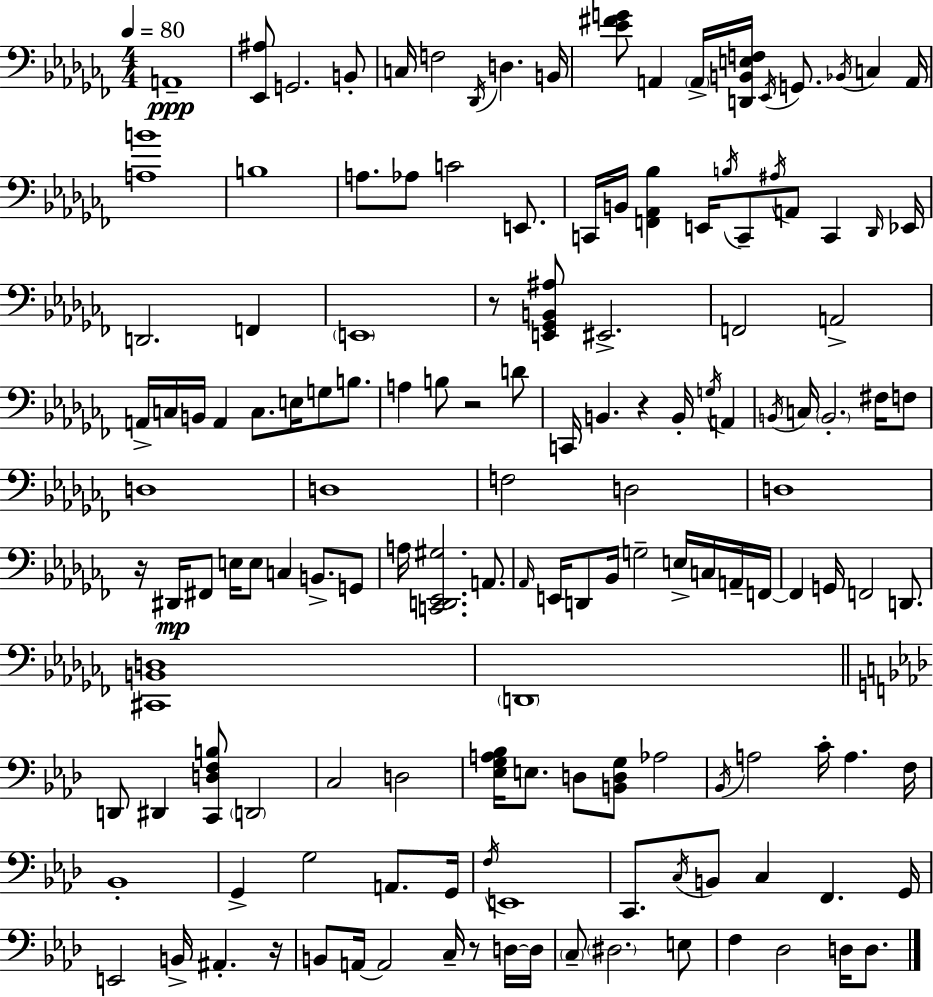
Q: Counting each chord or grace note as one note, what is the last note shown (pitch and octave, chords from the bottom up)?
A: D3